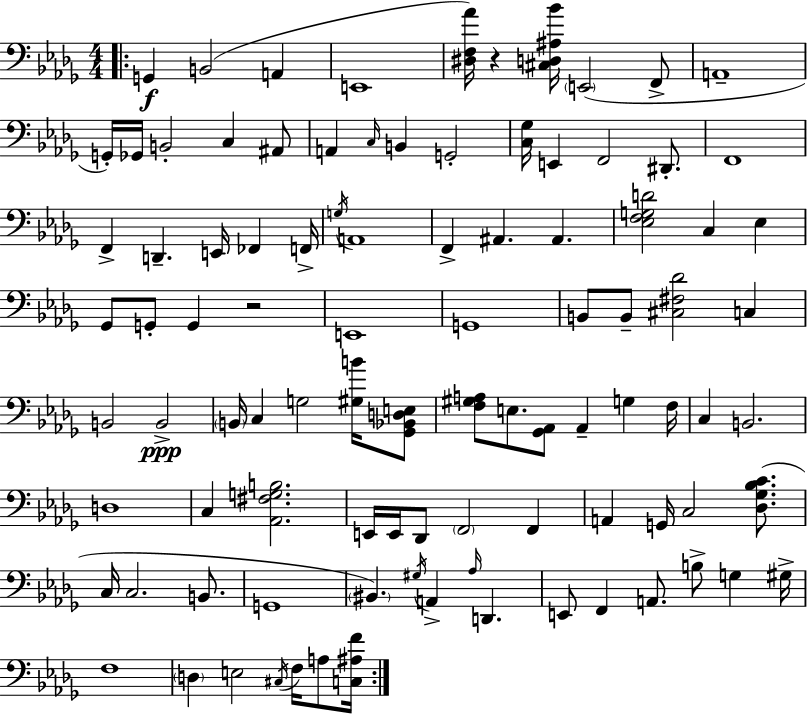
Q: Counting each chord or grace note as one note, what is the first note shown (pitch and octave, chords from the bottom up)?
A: G2